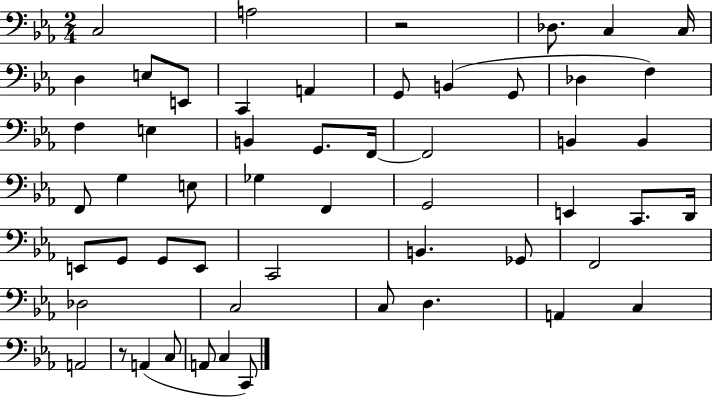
{
  \clef bass
  \numericTimeSignature
  \time 2/4
  \key ees \major
  c2 | a2 | r2 | des8. c4 c16 | \break d4 e8 e,8 | c,4 a,4 | g,8 b,4( g,8 | des4 f4) | \break f4 e4 | b,4 g,8. f,16~ | f,2 | b,4 b,4 | \break f,8 g4 e8 | ges4 f,4 | g,2 | e,4 c,8. d,16 | \break e,8 g,8 g,8 e,8 | c,2 | b,4. ges,8 | f,2 | \break des2 | c2 | c8 d4. | a,4 c4 | \break a,2 | r8 a,4( c8 | a,8 c4 c,8) | \bar "|."
}